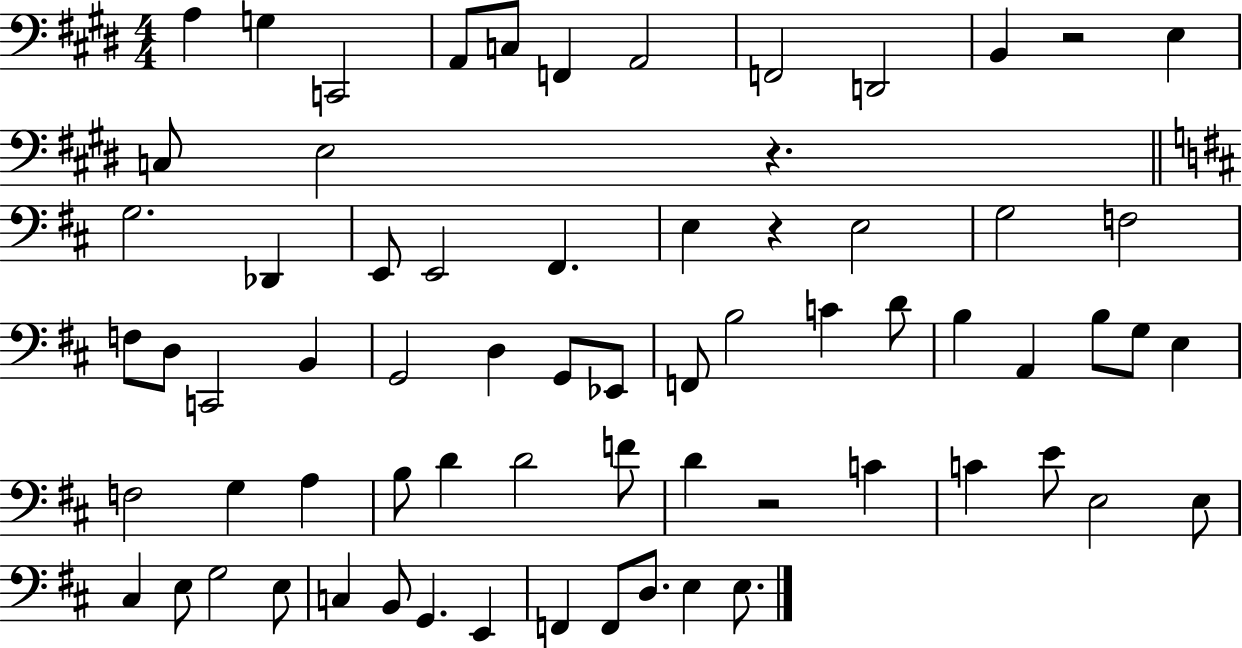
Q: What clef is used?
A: bass